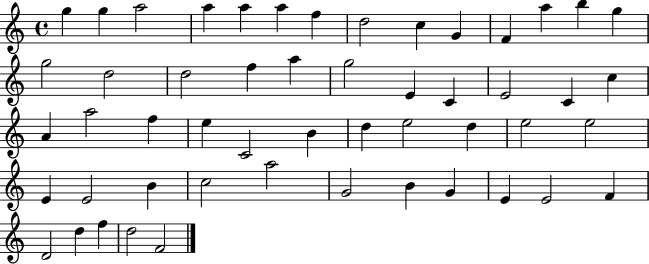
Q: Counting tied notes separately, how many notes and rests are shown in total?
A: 52